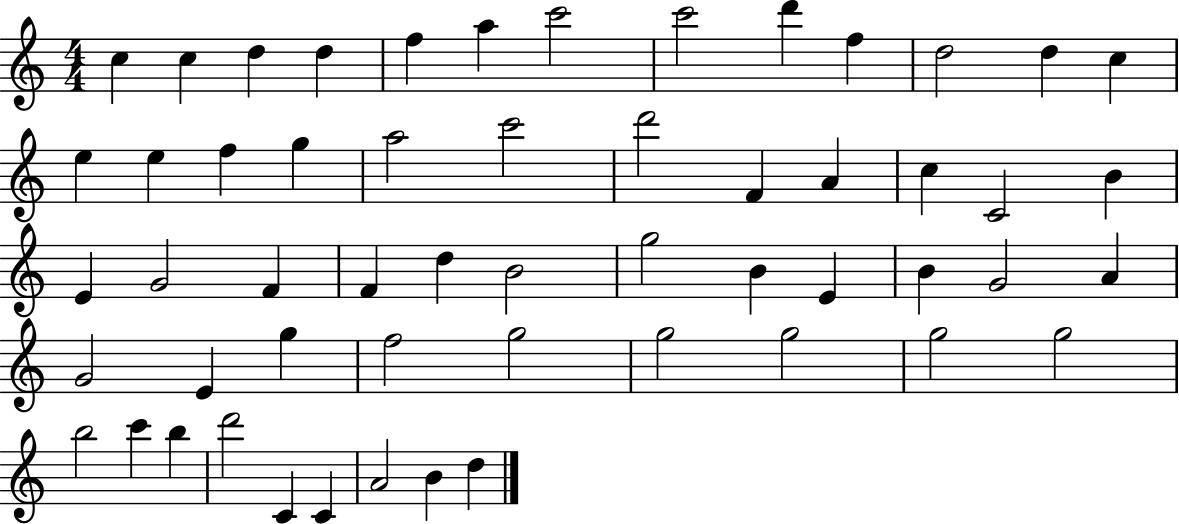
{
  \clef treble
  \numericTimeSignature
  \time 4/4
  \key c \major
  c''4 c''4 d''4 d''4 | f''4 a''4 c'''2 | c'''2 d'''4 f''4 | d''2 d''4 c''4 | \break e''4 e''4 f''4 g''4 | a''2 c'''2 | d'''2 f'4 a'4 | c''4 c'2 b'4 | \break e'4 g'2 f'4 | f'4 d''4 b'2 | g''2 b'4 e'4 | b'4 g'2 a'4 | \break g'2 e'4 g''4 | f''2 g''2 | g''2 g''2 | g''2 g''2 | \break b''2 c'''4 b''4 | d'''2 c'4 c'4 | a'2 b'4 d''4 | \bar "|."
}